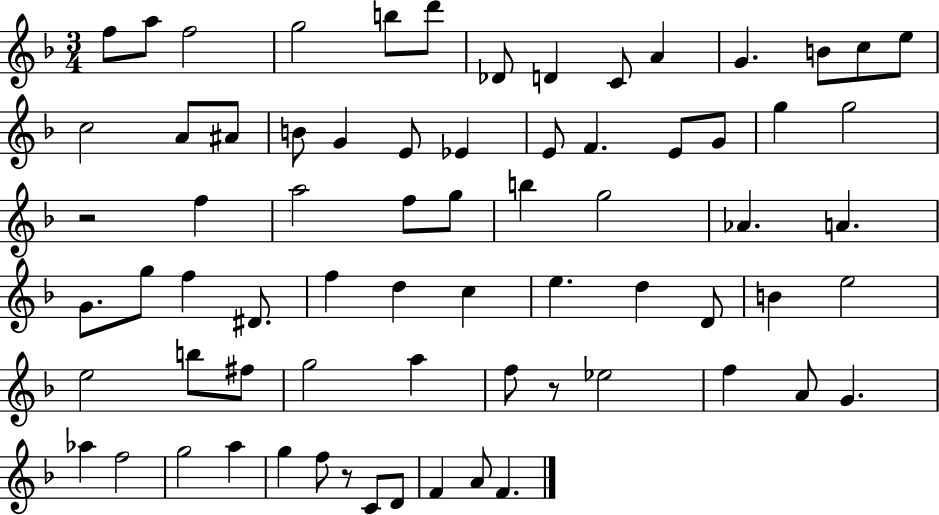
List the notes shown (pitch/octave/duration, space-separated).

F5/e A5/e F5/h G5/h B5/e D6/e Db4/e D4/q C4/e A4/q G4/q. B4/e C5/e E5/e C5/h A4/e A#4/e B4/e G4/q E4/e Eb4/q E4/e F4/q. E4/e G4/e G5/q G5/h R/h F5/q A5/h F5/e G5/e B5/q G5/h Ab4/q. A4/q. G4/e. G5/e F5/q D#4/e. F5/q D5/q C5/q E5/q. D5/q D4/e B4/q E5/h E5/h B5/e F#5/e G5/h A5/q F5/e R/e Eb5/h F5/q A4/e G4/q. Ab5/q F5/h G5/h A5/q G5/q F5/e R/e C4/e D4/e F4/q A4/e F4/q.